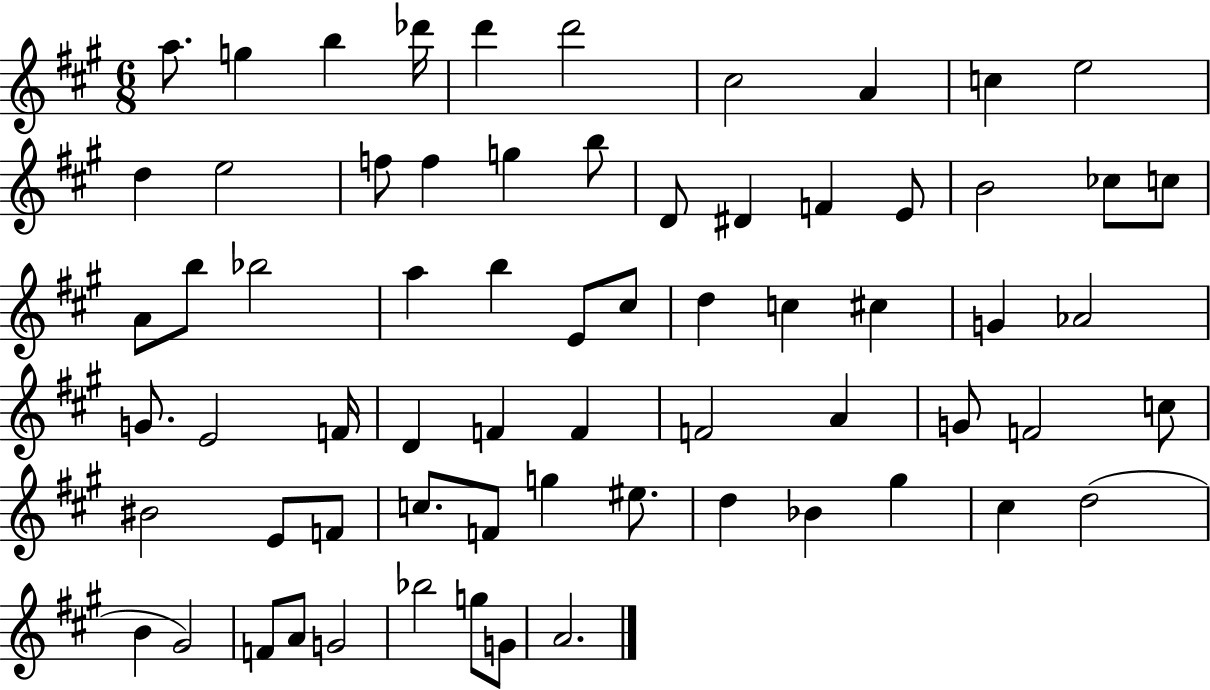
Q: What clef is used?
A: treble